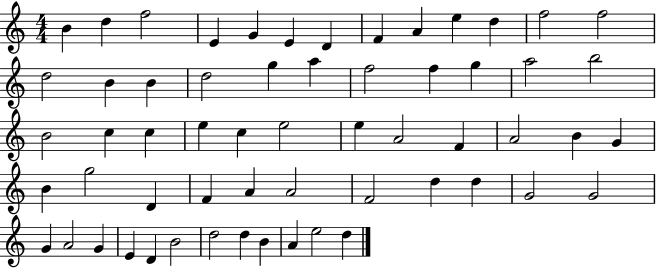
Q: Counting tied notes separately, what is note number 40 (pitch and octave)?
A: F4